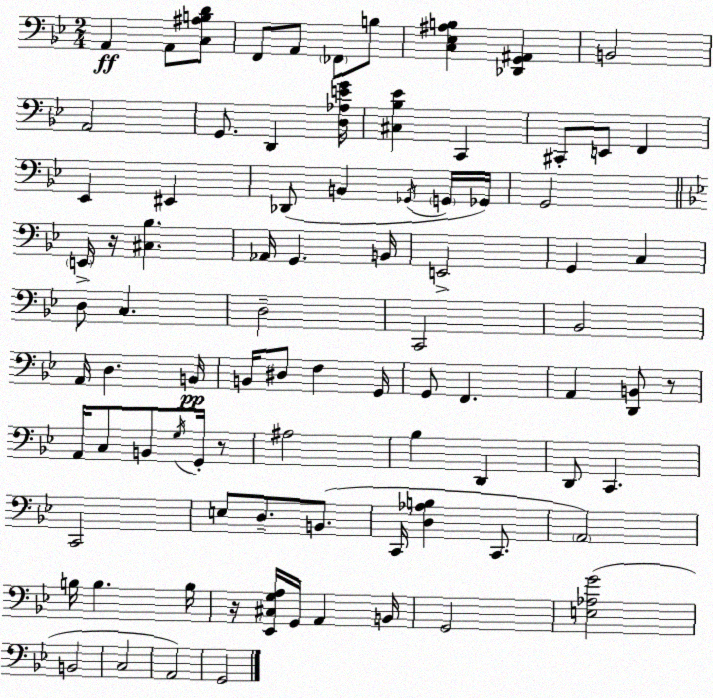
X:1
T:
M:2/4
L:1/8
K:Gm clef=bass
!ff!A,,2 A,, [C,^A,=B,D] | F,, A,, _F,, =B, | [C,E,^A,=B,]2 [_D,,G,,^A,,]2 | =B,,4 |
A,,4 | G,,3/2 D,,2 [D,_A,=EG]/2 | [^C,B,E]2 =C,,2 | .^C,, =E,, F,,2 |
E,,2 ^E,,2 | (_D,, =B,,2 {/_G,,/2} =G,,/2 _G,,/2) | G,,4 ||
K:Gm clef=bass
!accent!=E,,/2 z/2 [^C,B,]3 | _A,,/2 G,,3 =B,,/2 | !accent!=E,,4 | G,,2 C,2 |
D, C,3 | !tenuto!D,4 | C,,4 | B,,4 |
A,,/2 D,3 !pp!=B,,/2 | =B,,/2 ^D, F,2 G,,/2 | G,, F,,3 | A,,2 [D,,=B,,] z |
A,,/2 C, =B,, {/G,/2} .G,,/2 z | ^A,4 | B,2 D,,2 | D,, C,,3 |
C,,4 | =E, !tenuto!D,3/2 (=B,,3/2 | C,,/2 [D,_A,=B,]2 C,,3/2 | A,,4) |
=B,/2 =B,3 =B,/2 | z/2 [E,,^C,G,A,]/2 G,,/2 A,,2 =B,,/2 | G,,4 | ([=E,_A,G]4 |
=B,,4 | C,4 | A,,4) | G,,4 |]